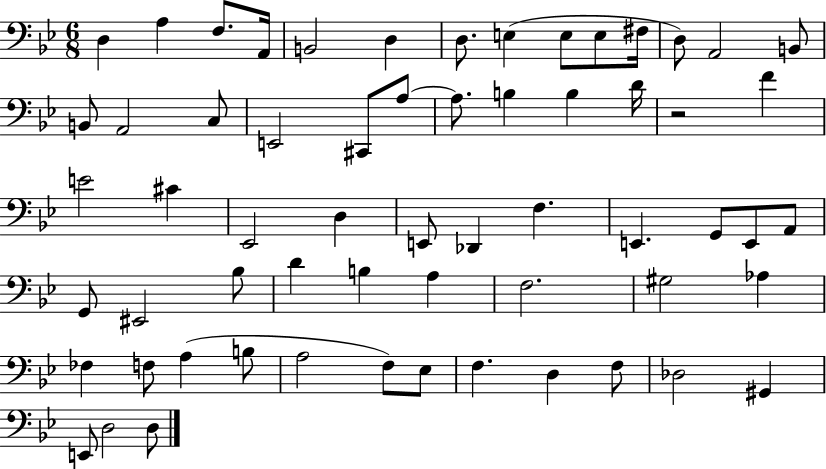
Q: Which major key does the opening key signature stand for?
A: Bb major